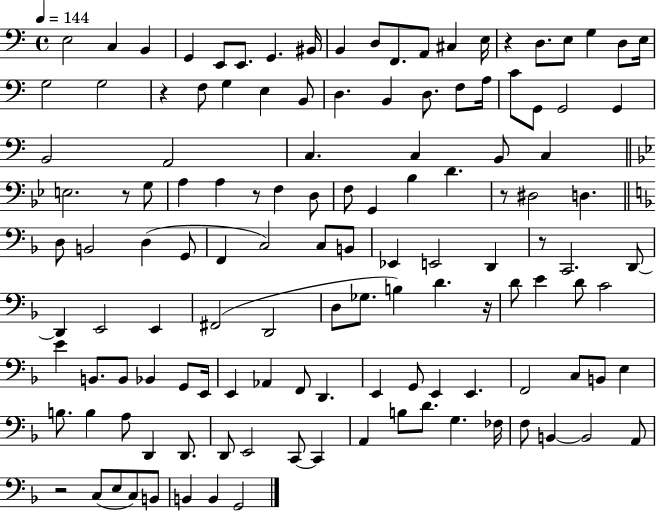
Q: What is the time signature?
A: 4/4